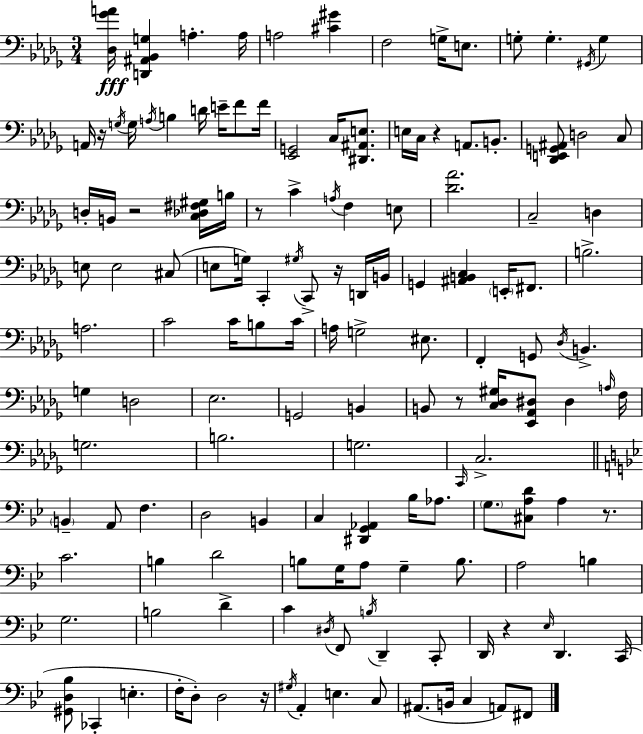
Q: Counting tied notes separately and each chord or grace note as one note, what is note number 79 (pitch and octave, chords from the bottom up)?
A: D#3